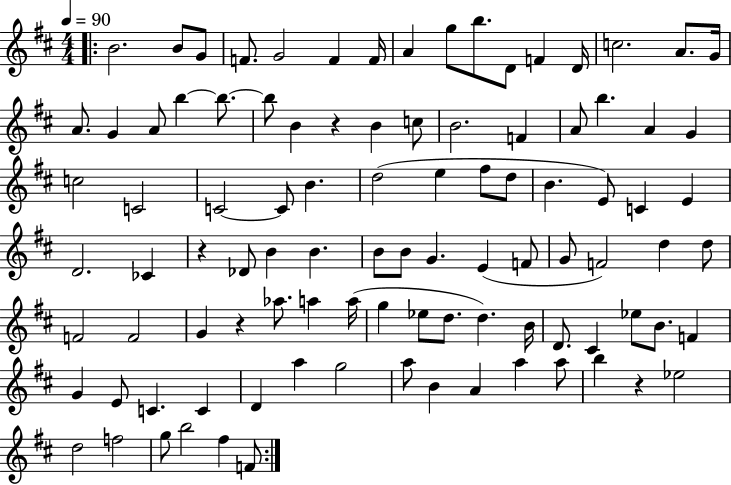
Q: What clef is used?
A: treble